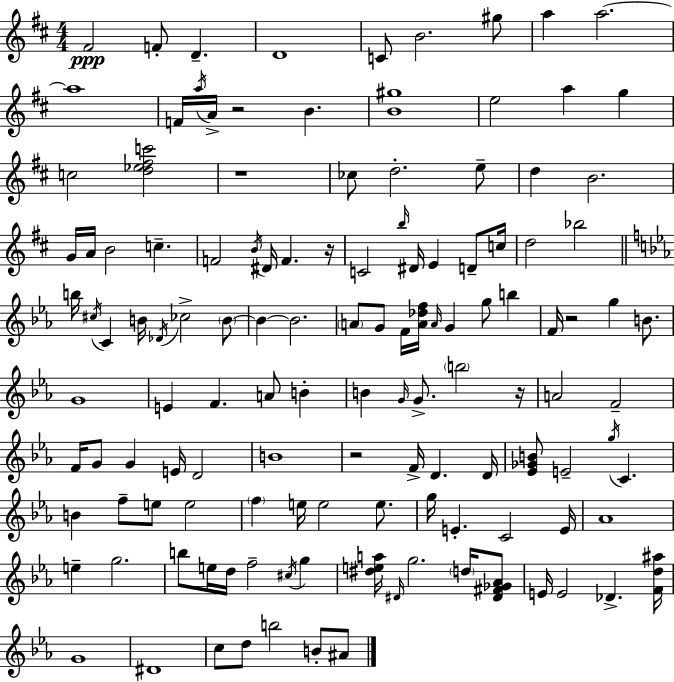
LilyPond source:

{
  \clef treble
  \numericTimeSignature
  \time 4/4
  \key d \major
  fis'2\ppp f'8-. d'4.-- | d'1 | c'8 b'2. gis''8 | a''4 a''2.~ | \break a''1 | f'16 \acciaccatura { a''16 } a'16-> r2 b'4. | <b' gis''>1 | e''2 a''4 g''4 | \break c''2 <d'' ees'' fis'' c'''>2 | r1 | ces''8 d''2.-. e''8-- | d''4 b'2. | \break g'16 a'16 b'2 c''4.-- | f'2 \acciaccatura { b'16 } dis'16 f'4. r16 | c'2 \grace { b''16 } dis'16 e'4 d'8-- c''16 | d''2 bes''2 | \break \bar "||" \break \key ees \major b''16 \acciaccatura { cis''16 } c'4 b'16 \acciaccatura { des'16 } ces''2-> \parenthesize b'8~ | b'4~ b'2. | \parenthesize a'8 g'8 f'16 <a' des'' f''>16 \grace { a'16 } g'4 g''8 b''4 | f'16 r2 g''4 b'8. | \break g'1 | e'4 f'4. a'8 b'4-. | b'4 \grace { g'16 } g'8.-> \parenthesize b''2 r16 | a'2 f'2-- | \break f'16 g'8 g'4 e'16 d'2 | b'1 | r2 f'16-> d'4. d'16 | <ees' ges' b'>8 e'2-- \acciaccatura { g''16 } c'4. | \break b'4 f''8-- e''8 e''2 | \parenthesize f''4 e''16 e''2 e''8. | g''16 e'4.-. c'2 e'16 | aes'1 | \break e''4-- g''2. | b''8 e''16 d''16 f''2-- \acciaccatura { cis''16 } g''4 | <dis'' e'' a''>16 \grace { dis'16 } g''2. \parenthesize d''16 <dis' fis' ges' aes'>8 | e'16 e'2 des'4.-> <f' d'' ais''>16 | \break g'1 | dis'1 | c''8 d''8 b''2 b'8-. ais'8 | \bar "|."
}